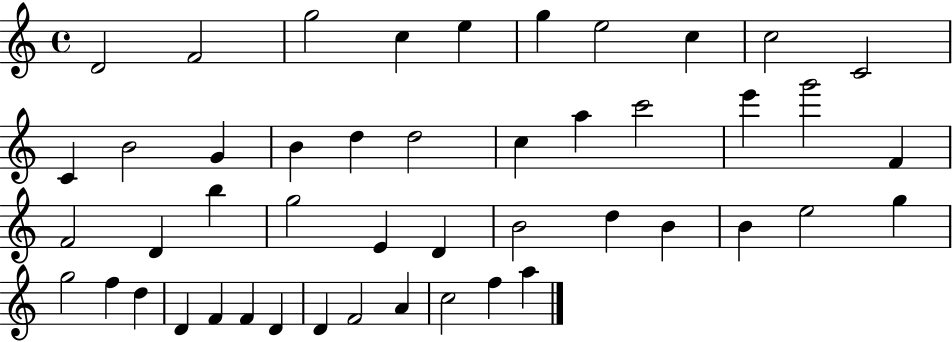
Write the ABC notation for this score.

X:1
T:
M:C
L:1/8
K:C
D4 F4 | g4 c2 e2 | g2 e4 c2 | c4 C4 |
C2 B4 G2 | B2 d2 d4 | c2 a2 c'4 | e'2 g'4 F2 |
F4 D2 b2 | g4 E2 D2 | B4 d2 B2 | B2 e4 g2 |
g4 f2 d2 | D2 F2 F2 D2 | D2 F4 A2 | c4 f2 a2 |]